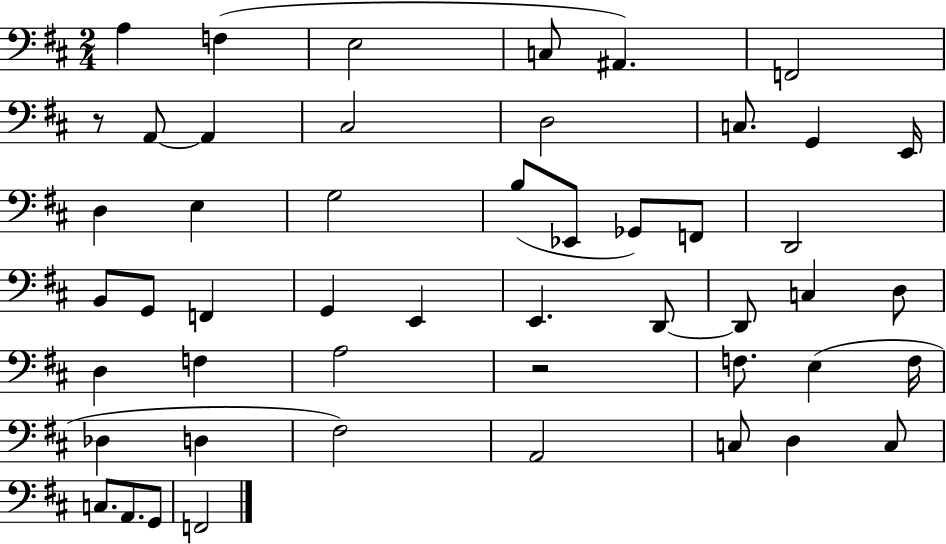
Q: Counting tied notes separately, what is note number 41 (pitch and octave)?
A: A2